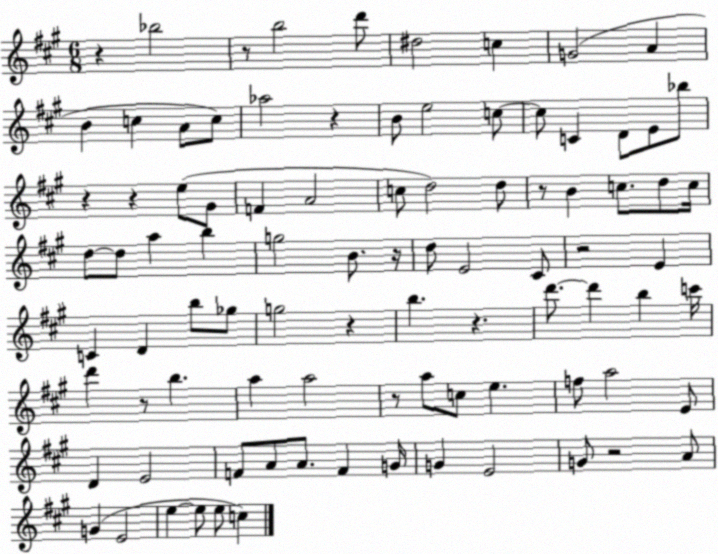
X:1
T:
M:6/8
L:1/8
K:A
z2 _b4 | z b4 d' | ^d4 =c2 | (=G4 A2 |
B2 =c2 A =c) | _a4 z2 | B e4 =c- | =c =C2 D E _b |
z2 z2 (e G | =F2 A4 | =c d4) d | z B2 =c3/2 d =c/2 |
d- d a2 b2 | =g4 B3/2 z/2 | d E4 C | z4 E2 |
=C2 D2 b _g | =g4 z2 | b3 z3 | d'3/2- d'2 b2 =c'/2 |
d'2 z b3 | a2 a4 | z a =c e3 | =f a4 E |
D2 E4 | =F A A3/2 =F2 =G/2 | =G2 E4 | =G z4 A |
(=G2 E4 | e2- e e =c2) |]